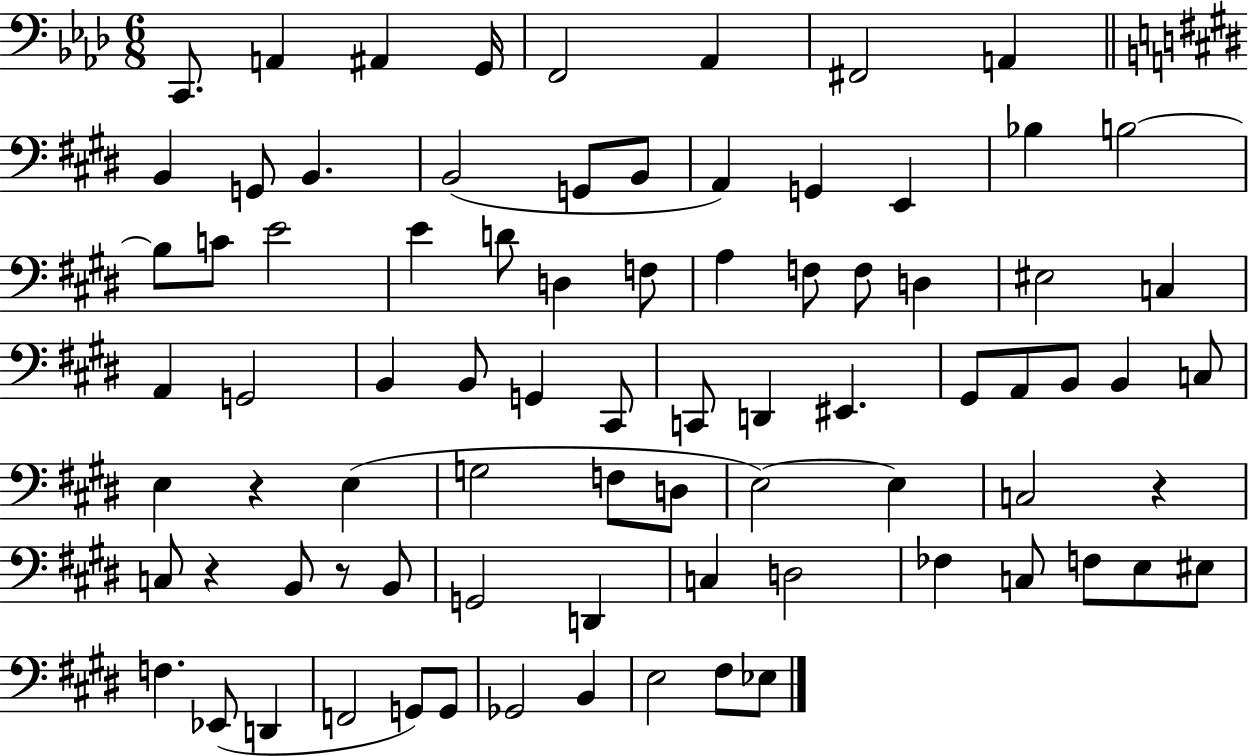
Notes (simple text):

C2/e. A2/q A#2/q G2/s F2/h Ab2/q F#2/h A2/q B2/q G2/e B2/q. B2/h G2/e B2/e A2/q G2/q E2/q Bb3/q B3/h B3/e C4/e E4/h E4/q D4/e D3/q F3/e A3/q F3/e F3/e D3/q E#3/h C3/q A2/q G2/h B2/q B2/e G2/q C#2/e C2/e D2/q E#2/q. G#2/e A2/e B2/e B2/q C3/e E3/q R/q E3/q G3/h F3/e D3/e E3/h E3/q C3/h R/q C3/e R/q B2/e R/e B2/e G2/h D2/q C3/q D3/h Fb3/q C3/e F3/e E3/e E#3/e F3/q. Eb2/e D2/q F2/h G2/e G2/e Gb2/h B2/q E3/h F#3/e Eb3/e